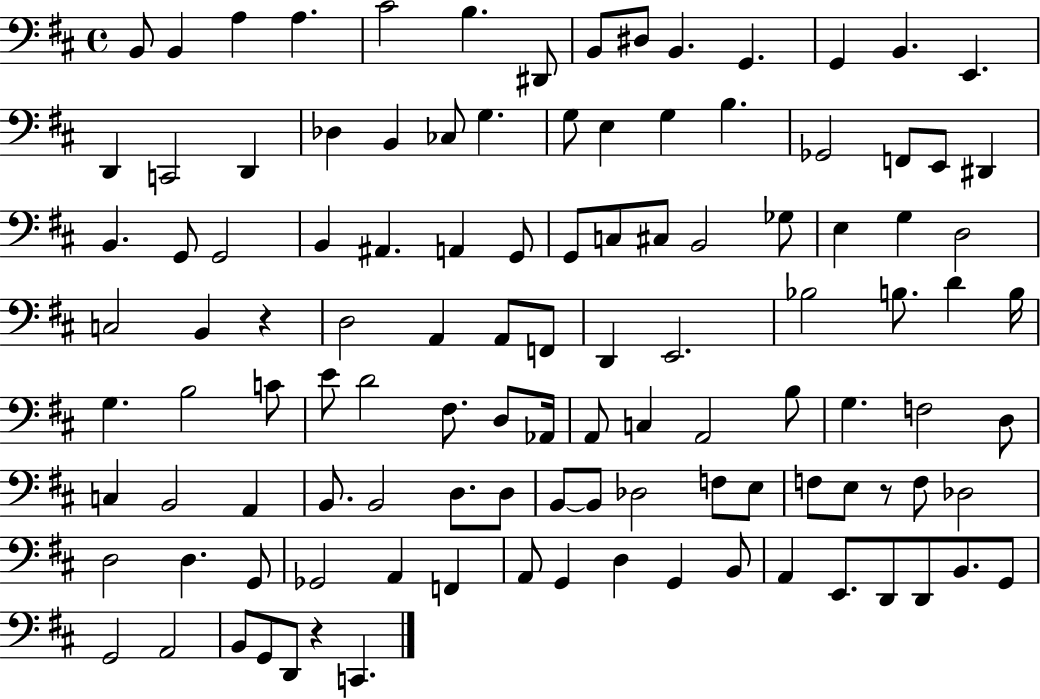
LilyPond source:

{
  \clef bass
  \time 4/4
  \defaultTimeSignature
  \key d \major
  b,8 b,4 a4 a4. | cis'2 b4. dis,8 | b,8 dis8 b,4. g,4. | g,4 b,4. e,4. | \break d,4 c,2 d,4 | des4 b,4 ces8 g4. | g8 e4 g4 b4. | ges,2 f,8 e,8 dis,4 | \break b,4. g,8 g,2 | b,4 ais,4. a,4 g,8 | g,8 c8 cis8 b,2 ges8 | e4 g4 d2 | \break c2 b,4 r4 | d2 a,4 a,8 f,8 | d,4 e,2. | bes2 b8. d'4 b16 | \break g4. b2 c'8 | e'8 d'2 fis8. d8 aes,16 | a,8 c4 a,2 b8 | g4. f2 d8 | \break c4 b,2 a,4 | b,8. b,2 d8. d8 | b,8~ b,8 des2 f8 e8 | f8 e8 r8 f8 des2 | \break d2 d4. g,8 | ges,2 a,4 f,4 | a,8 g,4 d4 g,4 b,8 | a,4 e,8. d,8 d,8 b,8. g,8 | \break g,2 a,2 | b,8 g,8 d,8 r4 c,4. | \bar "|."
}